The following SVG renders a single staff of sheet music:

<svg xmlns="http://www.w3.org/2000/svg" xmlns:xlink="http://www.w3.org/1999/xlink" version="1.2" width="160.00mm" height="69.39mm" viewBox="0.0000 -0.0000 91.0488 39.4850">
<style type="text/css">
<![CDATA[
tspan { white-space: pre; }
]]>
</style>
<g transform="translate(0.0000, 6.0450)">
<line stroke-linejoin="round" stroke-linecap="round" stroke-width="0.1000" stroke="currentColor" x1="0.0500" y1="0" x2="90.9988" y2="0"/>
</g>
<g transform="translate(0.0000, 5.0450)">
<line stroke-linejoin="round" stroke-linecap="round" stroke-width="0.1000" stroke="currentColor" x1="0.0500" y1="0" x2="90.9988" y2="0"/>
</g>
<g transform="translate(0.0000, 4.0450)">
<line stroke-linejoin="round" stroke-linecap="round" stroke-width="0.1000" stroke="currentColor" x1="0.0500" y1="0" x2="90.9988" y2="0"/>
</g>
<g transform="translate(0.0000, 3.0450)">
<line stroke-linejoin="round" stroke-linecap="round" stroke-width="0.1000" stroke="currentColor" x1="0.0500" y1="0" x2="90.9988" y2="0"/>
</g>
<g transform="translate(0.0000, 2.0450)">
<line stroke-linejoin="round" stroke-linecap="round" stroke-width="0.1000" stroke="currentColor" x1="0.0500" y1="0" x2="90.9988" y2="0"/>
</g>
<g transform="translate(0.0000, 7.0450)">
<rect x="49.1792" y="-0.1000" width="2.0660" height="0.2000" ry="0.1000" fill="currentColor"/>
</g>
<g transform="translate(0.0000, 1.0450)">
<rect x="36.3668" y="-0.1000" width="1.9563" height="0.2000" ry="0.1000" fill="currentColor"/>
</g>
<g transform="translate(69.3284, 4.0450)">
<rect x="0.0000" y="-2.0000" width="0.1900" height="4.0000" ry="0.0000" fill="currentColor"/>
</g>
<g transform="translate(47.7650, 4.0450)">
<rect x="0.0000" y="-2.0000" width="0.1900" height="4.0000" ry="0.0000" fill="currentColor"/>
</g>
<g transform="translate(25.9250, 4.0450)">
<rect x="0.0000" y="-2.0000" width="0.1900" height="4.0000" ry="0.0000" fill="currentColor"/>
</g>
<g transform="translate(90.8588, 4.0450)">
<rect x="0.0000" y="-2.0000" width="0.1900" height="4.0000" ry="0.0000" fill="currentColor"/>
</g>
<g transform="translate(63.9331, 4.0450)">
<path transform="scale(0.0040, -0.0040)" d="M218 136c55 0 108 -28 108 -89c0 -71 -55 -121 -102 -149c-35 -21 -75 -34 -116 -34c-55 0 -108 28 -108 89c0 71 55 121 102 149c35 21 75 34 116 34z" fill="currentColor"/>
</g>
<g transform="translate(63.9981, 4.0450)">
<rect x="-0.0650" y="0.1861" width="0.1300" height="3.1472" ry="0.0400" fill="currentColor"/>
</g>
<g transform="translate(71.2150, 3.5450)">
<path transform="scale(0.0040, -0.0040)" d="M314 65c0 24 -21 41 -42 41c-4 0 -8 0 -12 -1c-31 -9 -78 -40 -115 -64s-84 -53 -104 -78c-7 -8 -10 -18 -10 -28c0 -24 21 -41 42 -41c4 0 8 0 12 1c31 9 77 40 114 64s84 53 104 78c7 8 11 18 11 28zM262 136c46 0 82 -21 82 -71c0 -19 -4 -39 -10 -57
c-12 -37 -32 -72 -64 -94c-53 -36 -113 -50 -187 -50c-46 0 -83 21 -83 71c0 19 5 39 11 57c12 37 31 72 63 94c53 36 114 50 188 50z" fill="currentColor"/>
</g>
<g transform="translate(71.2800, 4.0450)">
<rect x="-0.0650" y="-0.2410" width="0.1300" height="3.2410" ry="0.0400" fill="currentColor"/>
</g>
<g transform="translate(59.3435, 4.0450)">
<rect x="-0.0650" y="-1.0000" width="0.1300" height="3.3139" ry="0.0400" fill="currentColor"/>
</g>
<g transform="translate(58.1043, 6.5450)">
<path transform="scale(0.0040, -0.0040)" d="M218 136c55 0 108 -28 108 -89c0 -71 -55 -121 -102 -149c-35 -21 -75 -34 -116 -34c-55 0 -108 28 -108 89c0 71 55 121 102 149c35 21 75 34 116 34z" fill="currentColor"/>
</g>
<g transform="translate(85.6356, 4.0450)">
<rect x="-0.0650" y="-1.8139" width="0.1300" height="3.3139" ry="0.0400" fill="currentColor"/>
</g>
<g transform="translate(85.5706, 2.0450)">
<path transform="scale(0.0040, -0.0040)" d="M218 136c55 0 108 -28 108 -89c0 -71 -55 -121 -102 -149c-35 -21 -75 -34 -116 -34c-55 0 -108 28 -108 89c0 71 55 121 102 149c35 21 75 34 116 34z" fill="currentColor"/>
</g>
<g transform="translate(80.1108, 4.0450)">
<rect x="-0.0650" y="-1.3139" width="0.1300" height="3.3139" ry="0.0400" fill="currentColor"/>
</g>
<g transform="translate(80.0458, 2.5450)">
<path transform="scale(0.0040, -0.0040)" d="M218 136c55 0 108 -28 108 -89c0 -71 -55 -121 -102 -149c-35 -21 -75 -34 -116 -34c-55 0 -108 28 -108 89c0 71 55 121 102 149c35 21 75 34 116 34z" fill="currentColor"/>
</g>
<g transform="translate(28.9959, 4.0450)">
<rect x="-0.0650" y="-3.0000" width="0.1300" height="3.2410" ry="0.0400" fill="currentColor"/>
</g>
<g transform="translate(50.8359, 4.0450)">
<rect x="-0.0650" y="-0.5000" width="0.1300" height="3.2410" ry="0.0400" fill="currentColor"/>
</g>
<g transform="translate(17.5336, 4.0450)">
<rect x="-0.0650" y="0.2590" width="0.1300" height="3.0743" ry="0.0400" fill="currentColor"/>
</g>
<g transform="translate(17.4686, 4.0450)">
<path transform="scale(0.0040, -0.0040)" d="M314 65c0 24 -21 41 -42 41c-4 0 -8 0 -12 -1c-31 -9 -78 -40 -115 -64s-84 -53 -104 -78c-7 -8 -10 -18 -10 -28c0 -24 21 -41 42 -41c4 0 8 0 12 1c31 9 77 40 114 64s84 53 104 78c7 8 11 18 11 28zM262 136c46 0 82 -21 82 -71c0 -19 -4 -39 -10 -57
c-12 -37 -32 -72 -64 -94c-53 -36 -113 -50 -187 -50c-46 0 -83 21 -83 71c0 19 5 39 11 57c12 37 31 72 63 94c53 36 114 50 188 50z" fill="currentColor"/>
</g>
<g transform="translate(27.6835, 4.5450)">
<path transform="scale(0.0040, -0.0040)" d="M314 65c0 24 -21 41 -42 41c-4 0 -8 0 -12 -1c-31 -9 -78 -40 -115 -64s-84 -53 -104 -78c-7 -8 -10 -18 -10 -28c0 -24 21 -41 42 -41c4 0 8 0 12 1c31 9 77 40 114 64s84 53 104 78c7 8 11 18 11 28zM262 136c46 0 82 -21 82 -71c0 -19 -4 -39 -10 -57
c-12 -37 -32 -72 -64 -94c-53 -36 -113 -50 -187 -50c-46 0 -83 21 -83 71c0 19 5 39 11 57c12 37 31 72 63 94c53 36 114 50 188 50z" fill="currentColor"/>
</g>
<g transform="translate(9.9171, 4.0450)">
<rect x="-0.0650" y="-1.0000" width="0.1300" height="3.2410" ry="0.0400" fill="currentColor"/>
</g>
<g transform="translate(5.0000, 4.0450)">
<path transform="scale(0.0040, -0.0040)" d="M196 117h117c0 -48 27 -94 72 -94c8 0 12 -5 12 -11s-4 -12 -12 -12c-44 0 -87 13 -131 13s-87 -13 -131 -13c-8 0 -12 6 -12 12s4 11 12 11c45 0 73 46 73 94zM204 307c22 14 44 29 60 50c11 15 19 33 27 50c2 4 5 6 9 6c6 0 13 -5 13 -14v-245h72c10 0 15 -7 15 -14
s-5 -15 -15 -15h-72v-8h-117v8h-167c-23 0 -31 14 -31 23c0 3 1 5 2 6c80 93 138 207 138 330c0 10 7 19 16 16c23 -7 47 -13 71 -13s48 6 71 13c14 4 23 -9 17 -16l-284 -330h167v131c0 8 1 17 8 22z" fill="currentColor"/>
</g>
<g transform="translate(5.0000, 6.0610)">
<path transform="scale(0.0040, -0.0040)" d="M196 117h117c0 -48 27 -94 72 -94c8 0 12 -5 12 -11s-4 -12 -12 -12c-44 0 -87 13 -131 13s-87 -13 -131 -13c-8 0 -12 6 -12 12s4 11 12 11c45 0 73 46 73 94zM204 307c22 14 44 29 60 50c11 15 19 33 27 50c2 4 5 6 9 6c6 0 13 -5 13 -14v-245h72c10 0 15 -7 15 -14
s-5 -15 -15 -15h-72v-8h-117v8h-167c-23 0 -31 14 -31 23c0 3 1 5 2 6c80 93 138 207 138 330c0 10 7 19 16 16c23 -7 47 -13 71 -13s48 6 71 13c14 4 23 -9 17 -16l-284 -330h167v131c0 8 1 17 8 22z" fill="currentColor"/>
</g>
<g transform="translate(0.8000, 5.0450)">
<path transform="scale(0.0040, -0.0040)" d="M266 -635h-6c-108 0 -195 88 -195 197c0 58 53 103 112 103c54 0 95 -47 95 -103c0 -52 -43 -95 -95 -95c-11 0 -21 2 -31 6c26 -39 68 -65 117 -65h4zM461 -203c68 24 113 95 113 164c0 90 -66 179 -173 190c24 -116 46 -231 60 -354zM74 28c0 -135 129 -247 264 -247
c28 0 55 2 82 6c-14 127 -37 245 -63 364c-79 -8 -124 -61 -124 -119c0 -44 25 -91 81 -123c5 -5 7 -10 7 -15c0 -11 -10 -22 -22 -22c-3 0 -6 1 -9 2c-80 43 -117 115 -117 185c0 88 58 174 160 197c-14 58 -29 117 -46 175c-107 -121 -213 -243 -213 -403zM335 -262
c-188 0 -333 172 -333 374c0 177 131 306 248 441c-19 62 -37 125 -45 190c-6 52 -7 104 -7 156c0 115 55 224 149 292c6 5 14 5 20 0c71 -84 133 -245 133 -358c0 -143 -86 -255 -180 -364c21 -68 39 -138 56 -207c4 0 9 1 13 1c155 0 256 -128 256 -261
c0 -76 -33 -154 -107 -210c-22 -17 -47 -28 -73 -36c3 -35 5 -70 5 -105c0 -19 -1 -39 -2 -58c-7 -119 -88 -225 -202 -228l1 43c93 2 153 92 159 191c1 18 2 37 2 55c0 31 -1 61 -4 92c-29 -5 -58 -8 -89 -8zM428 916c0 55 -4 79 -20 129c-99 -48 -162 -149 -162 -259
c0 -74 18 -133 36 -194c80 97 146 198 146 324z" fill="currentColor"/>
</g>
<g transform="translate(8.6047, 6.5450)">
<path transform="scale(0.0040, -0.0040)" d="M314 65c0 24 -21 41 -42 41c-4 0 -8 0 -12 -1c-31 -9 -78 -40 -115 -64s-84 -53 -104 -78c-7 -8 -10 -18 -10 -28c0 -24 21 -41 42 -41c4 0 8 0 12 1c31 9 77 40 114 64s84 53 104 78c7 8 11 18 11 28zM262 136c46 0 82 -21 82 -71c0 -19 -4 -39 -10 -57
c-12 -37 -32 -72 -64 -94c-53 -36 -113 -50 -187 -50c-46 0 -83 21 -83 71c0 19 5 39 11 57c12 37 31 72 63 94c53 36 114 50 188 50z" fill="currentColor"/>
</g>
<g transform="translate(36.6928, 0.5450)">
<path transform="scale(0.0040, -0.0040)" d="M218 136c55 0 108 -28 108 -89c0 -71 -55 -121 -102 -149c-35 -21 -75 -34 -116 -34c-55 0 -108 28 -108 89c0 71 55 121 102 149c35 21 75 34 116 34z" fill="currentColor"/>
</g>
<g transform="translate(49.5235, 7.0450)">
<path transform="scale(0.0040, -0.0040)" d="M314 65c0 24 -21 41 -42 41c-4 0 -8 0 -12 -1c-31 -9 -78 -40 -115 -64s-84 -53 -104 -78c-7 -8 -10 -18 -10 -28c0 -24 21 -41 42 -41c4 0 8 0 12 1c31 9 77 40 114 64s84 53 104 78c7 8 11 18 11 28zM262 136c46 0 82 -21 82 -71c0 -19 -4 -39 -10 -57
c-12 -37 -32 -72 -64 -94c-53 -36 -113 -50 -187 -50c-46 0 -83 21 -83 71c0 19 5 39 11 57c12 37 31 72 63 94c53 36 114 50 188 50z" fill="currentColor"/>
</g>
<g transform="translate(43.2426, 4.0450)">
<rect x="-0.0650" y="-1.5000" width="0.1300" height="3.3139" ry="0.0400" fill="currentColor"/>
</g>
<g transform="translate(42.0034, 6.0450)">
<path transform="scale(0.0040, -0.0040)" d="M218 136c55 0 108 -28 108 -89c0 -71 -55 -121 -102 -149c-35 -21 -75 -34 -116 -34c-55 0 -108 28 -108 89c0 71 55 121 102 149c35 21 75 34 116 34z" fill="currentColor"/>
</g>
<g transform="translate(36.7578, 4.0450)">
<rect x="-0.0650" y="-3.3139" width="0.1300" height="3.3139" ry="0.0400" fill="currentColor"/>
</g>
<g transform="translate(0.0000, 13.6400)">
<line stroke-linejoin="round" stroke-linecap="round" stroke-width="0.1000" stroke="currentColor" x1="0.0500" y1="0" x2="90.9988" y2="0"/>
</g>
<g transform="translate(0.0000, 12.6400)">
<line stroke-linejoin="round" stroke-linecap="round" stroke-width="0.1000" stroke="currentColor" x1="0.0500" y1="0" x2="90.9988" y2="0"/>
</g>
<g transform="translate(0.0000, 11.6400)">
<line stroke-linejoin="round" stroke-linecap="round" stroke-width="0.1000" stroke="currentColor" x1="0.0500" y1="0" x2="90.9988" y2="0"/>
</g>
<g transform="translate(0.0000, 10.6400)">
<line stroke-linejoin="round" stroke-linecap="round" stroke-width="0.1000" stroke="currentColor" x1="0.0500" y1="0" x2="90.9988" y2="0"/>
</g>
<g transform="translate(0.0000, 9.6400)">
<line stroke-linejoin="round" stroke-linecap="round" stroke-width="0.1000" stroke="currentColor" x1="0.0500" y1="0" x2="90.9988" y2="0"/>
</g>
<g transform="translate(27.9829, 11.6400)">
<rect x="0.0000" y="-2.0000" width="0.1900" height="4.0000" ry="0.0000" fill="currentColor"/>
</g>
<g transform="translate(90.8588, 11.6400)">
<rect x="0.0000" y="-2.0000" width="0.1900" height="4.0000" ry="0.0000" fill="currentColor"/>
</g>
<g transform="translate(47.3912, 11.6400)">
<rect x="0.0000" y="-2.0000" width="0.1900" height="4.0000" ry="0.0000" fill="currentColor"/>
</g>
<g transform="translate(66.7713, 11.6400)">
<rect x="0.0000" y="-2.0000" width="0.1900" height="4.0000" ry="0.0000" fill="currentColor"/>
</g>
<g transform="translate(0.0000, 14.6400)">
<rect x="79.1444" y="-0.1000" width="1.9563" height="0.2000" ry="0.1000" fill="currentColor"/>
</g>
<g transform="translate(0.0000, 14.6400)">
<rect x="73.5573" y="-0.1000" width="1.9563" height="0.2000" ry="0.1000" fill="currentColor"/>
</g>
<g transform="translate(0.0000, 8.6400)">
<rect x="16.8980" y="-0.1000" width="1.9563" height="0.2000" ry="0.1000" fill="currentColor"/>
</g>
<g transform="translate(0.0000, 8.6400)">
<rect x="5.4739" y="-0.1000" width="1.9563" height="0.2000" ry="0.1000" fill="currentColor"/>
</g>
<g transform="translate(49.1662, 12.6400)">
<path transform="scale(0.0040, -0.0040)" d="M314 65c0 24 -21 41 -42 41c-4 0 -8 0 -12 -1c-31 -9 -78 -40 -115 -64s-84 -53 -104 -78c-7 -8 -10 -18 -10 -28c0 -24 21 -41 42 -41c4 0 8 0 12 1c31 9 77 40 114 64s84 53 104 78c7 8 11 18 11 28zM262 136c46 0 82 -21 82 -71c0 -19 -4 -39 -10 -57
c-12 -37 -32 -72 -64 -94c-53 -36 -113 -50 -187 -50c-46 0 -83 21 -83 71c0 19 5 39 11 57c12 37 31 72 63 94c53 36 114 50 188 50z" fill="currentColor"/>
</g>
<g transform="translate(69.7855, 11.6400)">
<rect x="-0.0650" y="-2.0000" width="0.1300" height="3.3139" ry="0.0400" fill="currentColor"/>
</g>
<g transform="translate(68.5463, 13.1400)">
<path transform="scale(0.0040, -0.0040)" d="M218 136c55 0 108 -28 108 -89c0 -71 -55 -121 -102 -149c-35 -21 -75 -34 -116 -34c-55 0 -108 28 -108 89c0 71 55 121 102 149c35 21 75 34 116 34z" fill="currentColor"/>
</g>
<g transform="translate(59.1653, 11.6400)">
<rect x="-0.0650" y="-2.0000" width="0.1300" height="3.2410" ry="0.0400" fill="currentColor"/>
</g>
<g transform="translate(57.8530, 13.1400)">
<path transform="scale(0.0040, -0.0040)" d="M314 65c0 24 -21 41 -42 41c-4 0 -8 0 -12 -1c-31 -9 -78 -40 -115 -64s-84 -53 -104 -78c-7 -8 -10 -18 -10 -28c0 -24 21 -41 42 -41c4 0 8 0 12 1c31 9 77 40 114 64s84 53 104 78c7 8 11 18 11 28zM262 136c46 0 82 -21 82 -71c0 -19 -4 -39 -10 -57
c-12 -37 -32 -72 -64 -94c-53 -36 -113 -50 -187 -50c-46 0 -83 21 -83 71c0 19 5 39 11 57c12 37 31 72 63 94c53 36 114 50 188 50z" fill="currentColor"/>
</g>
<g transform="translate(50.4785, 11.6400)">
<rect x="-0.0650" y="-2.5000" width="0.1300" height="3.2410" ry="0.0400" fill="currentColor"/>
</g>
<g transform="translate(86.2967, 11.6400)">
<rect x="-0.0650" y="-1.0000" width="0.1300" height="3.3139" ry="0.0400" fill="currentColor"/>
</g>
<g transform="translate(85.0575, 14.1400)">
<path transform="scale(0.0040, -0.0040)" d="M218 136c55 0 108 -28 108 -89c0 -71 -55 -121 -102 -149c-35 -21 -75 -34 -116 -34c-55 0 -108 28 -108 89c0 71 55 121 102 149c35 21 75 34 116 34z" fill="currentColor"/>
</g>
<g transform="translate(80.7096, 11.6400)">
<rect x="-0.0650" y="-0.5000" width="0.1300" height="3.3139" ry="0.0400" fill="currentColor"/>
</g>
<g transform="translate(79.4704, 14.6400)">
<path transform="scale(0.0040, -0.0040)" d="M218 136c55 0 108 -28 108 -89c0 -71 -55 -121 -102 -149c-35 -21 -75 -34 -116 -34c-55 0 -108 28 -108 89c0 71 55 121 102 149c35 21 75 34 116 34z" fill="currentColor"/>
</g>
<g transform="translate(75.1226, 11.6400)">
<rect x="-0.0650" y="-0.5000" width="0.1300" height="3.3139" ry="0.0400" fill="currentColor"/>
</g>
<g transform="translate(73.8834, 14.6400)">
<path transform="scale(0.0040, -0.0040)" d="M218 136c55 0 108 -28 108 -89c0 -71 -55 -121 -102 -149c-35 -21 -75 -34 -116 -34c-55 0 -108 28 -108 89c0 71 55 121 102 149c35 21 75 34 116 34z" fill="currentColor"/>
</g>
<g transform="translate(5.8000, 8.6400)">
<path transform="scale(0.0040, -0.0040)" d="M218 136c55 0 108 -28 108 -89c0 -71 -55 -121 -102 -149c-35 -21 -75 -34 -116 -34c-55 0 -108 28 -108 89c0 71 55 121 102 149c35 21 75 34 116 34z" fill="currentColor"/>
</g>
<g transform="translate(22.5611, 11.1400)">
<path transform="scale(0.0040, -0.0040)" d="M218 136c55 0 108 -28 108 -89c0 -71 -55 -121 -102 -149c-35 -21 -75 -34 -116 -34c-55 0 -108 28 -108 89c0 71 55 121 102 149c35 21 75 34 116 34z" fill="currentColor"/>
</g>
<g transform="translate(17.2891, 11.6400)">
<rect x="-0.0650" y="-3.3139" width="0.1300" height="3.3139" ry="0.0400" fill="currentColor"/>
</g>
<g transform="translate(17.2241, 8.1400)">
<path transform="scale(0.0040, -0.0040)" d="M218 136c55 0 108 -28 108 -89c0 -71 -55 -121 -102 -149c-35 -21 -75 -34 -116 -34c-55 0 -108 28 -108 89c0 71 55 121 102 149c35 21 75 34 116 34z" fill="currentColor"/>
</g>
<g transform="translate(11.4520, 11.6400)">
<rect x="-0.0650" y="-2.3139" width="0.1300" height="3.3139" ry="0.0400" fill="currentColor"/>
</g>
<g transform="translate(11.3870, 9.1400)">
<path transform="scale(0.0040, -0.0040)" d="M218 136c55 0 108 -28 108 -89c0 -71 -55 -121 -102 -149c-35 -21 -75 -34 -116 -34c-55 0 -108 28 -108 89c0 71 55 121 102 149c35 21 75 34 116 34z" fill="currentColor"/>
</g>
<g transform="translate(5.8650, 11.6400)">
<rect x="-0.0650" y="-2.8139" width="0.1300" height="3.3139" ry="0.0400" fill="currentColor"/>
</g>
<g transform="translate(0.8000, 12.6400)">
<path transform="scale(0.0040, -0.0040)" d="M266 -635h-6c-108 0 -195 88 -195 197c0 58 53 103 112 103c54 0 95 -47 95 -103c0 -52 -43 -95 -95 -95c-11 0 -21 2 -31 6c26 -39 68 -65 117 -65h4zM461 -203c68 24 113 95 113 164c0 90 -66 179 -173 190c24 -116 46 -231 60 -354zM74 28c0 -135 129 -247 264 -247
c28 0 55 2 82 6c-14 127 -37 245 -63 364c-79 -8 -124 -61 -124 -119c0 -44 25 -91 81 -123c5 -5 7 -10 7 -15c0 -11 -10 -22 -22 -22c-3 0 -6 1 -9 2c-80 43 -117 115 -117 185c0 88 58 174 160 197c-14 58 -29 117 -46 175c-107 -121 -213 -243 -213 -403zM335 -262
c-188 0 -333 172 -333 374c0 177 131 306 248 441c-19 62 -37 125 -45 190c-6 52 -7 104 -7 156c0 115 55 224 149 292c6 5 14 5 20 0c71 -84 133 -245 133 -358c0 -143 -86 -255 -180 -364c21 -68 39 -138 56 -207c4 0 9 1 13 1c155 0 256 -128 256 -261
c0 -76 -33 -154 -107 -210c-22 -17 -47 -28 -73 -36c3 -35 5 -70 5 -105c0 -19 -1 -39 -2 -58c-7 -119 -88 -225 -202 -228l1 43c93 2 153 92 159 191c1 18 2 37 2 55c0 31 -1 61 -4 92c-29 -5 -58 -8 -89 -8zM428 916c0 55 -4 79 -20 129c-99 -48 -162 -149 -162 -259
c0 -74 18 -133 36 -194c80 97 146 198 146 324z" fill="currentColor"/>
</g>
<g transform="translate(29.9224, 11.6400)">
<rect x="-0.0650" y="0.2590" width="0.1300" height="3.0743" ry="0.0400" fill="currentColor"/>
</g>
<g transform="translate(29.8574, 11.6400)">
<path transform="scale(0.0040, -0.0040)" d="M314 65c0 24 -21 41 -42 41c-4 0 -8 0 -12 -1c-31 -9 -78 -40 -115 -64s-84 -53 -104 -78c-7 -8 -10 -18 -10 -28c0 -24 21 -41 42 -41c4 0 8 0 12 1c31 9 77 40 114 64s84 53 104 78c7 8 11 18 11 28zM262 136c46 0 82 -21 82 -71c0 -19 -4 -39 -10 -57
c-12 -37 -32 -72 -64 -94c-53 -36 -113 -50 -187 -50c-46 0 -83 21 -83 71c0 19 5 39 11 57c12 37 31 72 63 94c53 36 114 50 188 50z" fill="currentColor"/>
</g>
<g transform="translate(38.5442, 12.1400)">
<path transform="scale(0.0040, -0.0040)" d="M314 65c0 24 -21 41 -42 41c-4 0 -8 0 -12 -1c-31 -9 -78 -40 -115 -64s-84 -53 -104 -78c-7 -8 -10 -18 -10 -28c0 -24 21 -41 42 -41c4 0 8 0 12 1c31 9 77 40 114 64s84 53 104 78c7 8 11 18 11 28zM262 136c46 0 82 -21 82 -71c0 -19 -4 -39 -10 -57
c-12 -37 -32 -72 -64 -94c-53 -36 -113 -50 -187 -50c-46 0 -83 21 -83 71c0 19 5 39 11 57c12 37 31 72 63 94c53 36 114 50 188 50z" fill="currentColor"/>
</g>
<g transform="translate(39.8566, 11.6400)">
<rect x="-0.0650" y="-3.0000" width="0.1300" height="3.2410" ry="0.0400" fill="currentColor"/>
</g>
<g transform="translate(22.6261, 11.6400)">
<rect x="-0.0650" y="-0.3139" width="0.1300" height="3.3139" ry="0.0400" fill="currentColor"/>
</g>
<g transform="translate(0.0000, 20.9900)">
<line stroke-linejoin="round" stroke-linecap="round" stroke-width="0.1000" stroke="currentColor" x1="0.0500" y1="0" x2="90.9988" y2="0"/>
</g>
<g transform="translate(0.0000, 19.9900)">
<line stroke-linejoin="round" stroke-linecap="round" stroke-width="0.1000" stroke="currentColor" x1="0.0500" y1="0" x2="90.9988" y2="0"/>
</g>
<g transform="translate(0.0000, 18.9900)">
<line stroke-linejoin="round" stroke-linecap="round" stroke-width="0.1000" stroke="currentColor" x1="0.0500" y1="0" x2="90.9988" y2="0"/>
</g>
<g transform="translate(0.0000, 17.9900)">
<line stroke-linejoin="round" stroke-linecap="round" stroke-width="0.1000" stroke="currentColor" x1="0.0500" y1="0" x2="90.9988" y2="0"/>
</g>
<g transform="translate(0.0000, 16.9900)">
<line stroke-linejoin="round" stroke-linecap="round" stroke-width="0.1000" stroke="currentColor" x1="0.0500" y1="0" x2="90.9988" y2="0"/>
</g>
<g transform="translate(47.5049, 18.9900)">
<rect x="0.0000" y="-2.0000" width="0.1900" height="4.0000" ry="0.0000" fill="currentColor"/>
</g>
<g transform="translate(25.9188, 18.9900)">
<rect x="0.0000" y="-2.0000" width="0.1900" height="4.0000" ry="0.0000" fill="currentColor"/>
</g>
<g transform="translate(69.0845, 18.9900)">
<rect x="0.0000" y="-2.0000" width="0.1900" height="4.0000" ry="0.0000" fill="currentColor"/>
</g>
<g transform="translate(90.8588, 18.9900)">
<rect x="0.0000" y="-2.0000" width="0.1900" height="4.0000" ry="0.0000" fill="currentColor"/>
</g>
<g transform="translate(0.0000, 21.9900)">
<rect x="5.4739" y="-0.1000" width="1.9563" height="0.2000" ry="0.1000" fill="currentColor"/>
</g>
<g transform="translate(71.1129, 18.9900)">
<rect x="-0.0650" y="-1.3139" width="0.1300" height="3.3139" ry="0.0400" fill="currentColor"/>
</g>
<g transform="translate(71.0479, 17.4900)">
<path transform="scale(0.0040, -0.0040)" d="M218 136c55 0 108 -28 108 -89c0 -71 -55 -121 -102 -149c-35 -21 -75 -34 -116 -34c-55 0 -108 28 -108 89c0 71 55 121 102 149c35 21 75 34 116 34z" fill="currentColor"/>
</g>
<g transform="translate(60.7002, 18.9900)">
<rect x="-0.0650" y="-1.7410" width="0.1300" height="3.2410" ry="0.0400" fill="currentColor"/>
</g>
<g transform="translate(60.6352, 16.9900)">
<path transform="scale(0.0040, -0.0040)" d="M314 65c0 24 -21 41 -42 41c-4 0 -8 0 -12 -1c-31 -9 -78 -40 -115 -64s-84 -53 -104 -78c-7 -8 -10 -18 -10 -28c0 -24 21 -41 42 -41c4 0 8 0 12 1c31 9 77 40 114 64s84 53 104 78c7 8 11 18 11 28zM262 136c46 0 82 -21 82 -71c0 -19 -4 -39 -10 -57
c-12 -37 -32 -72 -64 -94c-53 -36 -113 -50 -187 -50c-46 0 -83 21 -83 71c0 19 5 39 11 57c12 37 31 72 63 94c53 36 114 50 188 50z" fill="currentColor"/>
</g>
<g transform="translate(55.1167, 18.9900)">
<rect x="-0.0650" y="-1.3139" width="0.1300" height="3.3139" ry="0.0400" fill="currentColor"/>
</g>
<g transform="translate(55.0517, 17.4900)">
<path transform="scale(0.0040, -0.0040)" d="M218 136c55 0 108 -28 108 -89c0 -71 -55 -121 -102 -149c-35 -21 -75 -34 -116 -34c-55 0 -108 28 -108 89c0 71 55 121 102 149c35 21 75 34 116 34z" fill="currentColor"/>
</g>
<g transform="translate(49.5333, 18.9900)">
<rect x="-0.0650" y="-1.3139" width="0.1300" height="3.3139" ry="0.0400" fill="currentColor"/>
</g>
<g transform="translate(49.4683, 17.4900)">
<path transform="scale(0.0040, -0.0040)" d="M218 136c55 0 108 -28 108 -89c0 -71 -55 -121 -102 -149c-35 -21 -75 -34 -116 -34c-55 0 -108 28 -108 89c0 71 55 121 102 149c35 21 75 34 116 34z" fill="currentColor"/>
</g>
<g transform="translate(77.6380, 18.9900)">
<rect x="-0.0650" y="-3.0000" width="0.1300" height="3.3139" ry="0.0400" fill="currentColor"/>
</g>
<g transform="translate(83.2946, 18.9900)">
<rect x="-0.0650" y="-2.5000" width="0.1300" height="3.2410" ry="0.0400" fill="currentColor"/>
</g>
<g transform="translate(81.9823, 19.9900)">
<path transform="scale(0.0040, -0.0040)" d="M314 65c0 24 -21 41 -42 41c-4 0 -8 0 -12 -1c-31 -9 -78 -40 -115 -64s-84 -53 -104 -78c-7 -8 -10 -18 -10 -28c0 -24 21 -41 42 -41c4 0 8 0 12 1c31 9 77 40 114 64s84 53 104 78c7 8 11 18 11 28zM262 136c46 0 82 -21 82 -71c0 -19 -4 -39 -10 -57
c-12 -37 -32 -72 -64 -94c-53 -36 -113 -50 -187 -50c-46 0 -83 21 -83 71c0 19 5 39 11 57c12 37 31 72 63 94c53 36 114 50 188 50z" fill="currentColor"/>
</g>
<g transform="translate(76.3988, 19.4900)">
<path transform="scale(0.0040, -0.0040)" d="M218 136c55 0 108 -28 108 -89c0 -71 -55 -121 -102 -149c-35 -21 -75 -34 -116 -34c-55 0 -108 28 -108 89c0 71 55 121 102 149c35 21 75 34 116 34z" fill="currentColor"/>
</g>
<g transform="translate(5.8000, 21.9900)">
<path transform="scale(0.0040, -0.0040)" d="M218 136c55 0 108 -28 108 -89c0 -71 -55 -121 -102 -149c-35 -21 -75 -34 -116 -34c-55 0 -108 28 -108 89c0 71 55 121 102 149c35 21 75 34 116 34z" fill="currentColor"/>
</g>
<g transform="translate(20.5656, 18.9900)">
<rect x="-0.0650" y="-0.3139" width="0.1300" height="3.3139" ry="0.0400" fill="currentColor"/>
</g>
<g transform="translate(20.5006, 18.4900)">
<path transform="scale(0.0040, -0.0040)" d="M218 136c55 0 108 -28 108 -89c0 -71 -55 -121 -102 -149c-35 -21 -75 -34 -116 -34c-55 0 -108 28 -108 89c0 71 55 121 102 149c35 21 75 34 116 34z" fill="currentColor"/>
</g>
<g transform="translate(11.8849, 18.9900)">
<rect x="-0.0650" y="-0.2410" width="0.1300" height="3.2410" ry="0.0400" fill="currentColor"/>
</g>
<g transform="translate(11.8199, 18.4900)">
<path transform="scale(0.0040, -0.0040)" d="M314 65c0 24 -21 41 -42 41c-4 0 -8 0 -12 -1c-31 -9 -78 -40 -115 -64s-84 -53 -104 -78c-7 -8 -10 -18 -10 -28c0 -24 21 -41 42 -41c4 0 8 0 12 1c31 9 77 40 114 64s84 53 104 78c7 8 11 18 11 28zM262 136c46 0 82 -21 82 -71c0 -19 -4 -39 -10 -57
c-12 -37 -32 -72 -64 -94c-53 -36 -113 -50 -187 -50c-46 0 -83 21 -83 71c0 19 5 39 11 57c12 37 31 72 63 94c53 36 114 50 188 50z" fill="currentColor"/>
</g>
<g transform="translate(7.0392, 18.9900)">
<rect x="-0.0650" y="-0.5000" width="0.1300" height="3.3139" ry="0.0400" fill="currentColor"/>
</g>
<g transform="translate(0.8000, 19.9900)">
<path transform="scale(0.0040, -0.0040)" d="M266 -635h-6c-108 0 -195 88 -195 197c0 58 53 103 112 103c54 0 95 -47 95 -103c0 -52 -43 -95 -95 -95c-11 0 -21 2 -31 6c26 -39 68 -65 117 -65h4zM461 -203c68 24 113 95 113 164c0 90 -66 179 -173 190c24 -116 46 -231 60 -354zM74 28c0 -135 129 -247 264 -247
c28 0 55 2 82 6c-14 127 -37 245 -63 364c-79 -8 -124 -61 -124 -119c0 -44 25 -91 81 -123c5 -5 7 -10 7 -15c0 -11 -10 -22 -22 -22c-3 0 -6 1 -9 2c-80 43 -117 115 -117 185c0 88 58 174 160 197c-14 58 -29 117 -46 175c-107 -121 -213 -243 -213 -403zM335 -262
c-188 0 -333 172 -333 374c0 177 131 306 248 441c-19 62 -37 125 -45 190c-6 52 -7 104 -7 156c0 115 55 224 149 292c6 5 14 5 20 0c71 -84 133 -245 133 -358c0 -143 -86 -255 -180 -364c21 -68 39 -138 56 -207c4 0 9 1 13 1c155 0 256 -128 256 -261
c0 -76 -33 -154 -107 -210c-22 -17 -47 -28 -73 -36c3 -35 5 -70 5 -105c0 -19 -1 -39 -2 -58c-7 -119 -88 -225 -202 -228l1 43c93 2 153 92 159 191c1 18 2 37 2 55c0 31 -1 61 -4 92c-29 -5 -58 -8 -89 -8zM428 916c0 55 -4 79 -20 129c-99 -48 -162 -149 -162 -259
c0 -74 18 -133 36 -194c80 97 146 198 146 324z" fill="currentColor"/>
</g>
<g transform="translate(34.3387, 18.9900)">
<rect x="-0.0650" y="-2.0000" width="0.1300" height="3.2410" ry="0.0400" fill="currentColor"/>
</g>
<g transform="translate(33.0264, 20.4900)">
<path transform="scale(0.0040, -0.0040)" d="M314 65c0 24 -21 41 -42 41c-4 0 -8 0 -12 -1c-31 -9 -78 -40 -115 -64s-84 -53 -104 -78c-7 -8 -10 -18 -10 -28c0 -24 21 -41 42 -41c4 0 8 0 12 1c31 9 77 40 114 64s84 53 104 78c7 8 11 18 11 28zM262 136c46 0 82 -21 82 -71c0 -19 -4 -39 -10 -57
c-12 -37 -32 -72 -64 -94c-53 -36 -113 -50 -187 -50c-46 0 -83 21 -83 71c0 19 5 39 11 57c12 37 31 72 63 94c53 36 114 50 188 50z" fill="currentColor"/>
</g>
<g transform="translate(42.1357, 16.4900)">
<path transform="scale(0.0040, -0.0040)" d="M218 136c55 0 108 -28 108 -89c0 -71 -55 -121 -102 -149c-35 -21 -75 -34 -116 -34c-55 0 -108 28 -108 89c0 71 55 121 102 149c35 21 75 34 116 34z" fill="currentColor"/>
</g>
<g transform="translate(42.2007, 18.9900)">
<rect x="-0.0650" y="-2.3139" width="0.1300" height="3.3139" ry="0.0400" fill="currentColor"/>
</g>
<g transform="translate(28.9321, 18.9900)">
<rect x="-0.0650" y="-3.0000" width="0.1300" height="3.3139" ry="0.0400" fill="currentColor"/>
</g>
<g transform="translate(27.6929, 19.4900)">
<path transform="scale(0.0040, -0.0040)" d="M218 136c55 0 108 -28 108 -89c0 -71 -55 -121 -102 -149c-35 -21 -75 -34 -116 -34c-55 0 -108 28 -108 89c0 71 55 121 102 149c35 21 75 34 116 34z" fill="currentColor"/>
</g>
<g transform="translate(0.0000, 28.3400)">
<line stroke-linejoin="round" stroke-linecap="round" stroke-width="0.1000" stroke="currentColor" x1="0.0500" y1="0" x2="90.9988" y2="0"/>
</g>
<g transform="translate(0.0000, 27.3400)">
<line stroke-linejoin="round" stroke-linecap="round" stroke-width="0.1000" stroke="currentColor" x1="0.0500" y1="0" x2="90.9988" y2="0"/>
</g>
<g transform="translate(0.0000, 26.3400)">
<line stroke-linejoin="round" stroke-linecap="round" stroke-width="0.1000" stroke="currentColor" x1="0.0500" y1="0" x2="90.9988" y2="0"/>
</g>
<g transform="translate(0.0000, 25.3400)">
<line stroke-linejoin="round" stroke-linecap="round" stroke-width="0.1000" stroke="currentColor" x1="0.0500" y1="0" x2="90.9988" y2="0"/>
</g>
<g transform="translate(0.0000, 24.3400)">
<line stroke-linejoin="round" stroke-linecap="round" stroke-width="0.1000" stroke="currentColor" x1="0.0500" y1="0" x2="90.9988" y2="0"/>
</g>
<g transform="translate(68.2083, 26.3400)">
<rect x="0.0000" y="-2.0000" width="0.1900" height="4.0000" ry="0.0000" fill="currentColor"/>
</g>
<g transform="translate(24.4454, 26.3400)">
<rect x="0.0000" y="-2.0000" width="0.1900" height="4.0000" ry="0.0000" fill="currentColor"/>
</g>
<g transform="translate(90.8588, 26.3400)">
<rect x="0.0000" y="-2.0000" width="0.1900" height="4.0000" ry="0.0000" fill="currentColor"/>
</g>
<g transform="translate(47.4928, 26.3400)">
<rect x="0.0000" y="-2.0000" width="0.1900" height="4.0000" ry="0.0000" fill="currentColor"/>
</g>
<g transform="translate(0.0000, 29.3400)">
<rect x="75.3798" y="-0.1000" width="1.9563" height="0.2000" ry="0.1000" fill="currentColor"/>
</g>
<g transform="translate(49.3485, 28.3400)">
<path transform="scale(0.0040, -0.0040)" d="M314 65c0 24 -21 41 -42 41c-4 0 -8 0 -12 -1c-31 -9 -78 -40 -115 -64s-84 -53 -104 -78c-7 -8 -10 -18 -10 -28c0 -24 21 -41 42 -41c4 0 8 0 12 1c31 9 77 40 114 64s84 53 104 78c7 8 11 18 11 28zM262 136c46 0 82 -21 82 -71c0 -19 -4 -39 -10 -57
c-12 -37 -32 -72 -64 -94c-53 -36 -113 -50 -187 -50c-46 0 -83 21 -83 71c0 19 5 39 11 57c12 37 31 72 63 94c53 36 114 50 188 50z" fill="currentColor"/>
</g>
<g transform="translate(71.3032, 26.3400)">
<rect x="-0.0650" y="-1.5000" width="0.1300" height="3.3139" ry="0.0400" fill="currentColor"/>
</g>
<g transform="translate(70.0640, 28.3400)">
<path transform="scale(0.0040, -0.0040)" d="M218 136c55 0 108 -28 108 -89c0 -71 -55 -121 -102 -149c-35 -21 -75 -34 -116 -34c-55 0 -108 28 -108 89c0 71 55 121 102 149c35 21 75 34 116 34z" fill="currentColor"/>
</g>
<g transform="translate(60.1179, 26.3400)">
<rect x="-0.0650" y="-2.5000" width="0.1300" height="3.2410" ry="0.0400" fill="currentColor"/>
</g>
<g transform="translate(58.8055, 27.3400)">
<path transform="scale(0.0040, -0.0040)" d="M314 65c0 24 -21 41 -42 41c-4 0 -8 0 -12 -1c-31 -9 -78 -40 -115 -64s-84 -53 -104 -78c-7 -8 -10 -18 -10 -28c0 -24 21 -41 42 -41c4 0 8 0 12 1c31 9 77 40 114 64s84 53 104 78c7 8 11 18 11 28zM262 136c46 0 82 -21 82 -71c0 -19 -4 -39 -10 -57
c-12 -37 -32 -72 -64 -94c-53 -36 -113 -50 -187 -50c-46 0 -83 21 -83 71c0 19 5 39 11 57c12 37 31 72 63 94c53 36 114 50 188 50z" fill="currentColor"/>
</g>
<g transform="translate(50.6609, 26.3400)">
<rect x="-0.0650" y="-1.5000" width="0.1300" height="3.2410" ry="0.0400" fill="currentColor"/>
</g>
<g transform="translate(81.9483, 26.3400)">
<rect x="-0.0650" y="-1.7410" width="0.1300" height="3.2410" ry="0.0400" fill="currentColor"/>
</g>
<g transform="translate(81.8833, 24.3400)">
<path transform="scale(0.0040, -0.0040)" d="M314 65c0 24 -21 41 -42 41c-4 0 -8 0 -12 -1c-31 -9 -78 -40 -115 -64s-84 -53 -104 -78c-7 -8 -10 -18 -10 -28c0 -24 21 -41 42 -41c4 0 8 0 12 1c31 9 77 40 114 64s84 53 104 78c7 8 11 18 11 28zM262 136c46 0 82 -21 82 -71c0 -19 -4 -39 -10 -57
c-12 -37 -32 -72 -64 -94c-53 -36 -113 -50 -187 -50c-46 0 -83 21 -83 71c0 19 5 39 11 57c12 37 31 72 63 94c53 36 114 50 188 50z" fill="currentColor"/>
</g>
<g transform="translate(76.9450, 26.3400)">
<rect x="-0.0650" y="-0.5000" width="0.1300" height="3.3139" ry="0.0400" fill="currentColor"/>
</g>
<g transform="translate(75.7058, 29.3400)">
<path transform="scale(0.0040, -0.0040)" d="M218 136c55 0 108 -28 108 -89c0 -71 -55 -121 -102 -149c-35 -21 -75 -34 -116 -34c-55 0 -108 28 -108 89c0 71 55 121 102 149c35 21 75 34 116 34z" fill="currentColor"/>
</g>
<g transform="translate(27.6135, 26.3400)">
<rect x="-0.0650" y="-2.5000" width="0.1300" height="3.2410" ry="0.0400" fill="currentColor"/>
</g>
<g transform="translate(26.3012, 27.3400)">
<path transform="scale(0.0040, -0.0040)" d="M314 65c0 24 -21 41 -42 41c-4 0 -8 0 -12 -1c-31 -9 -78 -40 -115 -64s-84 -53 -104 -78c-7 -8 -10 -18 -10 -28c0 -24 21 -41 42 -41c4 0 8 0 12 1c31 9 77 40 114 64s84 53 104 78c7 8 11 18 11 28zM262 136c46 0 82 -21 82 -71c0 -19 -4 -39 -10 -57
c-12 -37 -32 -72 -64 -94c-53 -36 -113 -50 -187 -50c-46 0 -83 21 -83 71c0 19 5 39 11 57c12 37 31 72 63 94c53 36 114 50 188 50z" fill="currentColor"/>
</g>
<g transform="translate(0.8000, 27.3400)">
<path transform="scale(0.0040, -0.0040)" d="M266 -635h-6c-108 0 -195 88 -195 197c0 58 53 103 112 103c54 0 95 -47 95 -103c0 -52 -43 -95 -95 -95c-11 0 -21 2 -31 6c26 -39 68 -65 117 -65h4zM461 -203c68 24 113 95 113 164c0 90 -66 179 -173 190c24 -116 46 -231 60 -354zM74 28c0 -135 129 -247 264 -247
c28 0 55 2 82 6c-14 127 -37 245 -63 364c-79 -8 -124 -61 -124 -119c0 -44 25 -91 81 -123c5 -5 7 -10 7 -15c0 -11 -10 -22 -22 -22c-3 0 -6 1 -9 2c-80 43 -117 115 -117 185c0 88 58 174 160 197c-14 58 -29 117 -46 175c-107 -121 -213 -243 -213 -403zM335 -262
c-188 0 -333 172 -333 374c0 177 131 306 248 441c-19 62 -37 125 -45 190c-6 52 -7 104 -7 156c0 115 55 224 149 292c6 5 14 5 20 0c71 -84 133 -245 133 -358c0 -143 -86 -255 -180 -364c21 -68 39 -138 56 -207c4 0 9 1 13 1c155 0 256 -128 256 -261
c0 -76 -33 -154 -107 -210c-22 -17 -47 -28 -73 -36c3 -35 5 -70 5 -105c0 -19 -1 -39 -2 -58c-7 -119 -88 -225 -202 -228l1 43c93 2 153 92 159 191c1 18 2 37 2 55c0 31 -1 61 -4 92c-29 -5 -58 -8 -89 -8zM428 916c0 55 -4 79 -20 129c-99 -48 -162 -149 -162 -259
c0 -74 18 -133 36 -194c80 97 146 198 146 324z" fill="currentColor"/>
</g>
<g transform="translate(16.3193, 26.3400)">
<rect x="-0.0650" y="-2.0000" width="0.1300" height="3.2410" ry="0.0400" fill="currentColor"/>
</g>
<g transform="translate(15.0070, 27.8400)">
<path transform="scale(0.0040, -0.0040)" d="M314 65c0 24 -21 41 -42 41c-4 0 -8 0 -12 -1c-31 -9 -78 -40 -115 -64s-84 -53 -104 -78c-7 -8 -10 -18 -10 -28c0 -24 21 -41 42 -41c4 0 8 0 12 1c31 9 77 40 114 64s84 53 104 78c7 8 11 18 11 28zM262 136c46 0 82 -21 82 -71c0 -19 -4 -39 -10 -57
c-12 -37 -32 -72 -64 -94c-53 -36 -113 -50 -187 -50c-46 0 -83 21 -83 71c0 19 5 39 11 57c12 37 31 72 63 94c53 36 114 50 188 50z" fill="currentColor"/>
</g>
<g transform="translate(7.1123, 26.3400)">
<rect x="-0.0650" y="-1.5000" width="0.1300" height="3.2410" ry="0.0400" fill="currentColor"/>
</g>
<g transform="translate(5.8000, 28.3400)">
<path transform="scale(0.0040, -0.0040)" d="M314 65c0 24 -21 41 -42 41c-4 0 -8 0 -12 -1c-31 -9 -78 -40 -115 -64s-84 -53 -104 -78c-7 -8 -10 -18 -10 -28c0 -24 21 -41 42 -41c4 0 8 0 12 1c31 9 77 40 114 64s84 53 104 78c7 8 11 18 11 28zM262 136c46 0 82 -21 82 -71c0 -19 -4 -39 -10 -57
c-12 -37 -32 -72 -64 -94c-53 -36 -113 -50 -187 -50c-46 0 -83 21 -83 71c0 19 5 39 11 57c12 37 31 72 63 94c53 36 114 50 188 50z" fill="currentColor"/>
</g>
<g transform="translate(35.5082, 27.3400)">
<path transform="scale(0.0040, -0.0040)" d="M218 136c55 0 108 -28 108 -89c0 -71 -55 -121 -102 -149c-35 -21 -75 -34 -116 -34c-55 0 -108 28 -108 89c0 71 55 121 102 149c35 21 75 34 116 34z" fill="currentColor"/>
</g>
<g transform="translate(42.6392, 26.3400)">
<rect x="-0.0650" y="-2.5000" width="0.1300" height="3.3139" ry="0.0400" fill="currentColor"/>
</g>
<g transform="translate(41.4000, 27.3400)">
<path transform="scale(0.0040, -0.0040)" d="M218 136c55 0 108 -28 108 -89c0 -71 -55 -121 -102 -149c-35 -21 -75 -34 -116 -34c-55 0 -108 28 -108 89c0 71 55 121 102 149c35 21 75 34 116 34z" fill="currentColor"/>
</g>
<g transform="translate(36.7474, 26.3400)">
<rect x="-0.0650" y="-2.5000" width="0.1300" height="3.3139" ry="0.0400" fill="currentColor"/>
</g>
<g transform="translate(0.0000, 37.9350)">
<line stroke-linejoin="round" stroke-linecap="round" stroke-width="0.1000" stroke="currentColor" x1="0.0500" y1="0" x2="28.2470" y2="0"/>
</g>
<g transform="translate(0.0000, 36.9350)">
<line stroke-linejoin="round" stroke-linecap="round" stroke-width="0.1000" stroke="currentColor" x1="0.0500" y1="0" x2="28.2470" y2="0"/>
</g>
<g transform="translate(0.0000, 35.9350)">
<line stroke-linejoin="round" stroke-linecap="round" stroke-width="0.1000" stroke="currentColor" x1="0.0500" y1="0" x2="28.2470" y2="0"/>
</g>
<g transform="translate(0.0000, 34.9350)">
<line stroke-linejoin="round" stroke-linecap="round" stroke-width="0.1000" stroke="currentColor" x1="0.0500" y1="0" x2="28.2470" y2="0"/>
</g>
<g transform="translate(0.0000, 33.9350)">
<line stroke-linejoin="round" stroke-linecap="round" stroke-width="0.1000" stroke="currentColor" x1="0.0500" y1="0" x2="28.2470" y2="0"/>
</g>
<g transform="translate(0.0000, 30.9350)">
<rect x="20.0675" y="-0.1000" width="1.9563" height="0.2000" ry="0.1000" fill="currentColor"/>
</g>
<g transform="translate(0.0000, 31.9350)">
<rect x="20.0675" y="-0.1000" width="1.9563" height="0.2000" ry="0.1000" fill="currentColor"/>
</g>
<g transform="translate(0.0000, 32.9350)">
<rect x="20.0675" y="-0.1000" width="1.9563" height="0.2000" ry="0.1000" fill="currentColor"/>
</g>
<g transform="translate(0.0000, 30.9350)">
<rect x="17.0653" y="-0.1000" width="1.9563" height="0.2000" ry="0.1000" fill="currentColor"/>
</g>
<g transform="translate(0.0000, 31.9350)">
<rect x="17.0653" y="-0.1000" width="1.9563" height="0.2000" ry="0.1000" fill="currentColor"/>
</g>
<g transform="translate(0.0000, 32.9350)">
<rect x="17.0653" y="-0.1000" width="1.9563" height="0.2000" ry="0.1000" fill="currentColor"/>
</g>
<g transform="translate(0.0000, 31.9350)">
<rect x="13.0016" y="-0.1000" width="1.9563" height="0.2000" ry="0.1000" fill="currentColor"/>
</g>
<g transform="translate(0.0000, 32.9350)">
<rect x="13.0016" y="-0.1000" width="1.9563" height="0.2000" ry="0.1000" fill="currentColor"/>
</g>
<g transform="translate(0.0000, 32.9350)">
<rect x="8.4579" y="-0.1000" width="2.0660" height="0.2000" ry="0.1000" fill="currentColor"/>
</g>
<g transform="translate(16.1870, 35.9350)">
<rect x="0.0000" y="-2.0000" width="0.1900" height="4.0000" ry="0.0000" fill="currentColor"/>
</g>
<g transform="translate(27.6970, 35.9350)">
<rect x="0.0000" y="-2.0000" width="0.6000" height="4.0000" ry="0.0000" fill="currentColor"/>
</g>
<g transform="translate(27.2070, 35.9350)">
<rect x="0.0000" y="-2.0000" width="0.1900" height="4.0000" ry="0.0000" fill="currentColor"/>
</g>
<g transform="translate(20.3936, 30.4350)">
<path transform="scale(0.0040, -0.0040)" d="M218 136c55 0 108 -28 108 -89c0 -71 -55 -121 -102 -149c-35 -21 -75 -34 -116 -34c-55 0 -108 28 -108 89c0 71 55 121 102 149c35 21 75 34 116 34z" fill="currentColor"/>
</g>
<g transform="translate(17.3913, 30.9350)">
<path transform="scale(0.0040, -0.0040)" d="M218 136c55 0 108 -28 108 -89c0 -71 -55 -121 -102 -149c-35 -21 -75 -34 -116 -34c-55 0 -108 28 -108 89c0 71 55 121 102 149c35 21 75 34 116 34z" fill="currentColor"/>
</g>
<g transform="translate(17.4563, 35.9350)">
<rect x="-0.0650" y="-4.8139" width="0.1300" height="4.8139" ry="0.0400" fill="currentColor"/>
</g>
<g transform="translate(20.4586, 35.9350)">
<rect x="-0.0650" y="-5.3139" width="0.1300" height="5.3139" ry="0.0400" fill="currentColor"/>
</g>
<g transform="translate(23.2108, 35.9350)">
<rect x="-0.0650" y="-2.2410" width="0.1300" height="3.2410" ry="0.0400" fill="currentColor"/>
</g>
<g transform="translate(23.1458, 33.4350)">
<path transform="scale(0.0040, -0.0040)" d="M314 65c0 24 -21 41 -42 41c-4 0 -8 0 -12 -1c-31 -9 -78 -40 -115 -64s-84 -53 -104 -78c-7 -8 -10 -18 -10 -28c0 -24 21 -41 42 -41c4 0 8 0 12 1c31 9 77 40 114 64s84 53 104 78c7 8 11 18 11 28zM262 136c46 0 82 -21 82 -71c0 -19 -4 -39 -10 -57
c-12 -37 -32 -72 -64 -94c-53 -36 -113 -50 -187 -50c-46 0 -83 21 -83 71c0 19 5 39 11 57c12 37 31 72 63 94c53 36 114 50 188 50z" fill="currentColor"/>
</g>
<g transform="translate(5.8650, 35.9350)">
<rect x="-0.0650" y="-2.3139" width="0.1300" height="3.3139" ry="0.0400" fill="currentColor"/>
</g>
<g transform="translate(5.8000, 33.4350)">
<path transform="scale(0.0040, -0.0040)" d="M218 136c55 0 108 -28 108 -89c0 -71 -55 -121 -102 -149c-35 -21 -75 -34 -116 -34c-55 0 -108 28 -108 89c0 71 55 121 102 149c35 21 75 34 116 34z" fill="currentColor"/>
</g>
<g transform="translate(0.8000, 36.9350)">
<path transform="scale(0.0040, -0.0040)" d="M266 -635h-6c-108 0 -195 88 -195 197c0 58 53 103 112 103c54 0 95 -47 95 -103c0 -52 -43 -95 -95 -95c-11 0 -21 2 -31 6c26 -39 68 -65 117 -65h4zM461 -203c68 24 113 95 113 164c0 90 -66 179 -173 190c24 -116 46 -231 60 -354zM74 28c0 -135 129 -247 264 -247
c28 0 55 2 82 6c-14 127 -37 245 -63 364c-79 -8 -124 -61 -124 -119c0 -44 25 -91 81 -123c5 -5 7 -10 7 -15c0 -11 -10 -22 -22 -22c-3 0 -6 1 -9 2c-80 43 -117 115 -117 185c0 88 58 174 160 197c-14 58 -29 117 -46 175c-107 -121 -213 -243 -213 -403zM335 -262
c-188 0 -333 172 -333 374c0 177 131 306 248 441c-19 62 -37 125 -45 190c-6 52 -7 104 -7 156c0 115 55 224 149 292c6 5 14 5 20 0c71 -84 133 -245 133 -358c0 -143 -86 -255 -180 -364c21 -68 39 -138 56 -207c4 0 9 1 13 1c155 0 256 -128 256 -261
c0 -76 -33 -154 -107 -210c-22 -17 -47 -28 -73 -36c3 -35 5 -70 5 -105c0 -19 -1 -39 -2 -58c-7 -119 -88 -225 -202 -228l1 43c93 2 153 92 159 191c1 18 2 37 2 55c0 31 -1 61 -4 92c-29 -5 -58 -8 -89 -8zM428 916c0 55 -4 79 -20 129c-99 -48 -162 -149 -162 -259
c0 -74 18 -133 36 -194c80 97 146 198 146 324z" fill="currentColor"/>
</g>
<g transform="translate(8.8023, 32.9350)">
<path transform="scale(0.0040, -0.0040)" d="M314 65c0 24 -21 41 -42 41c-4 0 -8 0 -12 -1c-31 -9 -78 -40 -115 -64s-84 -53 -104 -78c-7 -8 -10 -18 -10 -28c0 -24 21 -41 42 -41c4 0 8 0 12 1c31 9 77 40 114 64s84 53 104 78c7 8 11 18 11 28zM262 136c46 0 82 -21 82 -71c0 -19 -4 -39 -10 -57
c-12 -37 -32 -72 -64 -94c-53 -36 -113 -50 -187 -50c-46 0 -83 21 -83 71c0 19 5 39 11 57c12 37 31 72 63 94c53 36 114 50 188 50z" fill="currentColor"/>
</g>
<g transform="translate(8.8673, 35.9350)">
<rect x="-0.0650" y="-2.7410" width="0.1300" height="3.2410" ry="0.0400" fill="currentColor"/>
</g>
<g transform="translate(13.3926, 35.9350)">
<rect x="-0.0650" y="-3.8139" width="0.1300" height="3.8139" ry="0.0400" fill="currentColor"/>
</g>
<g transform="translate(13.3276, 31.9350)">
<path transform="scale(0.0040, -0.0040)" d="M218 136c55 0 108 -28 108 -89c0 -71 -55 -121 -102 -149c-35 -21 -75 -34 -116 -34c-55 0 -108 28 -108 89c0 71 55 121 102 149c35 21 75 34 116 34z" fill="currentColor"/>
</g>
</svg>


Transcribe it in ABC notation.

X:1
T:
M:4/4
L:1/8
K:C
D4 B4 | A4 b2 E2 | C4 D2 B2 | c4 e2 f2 |
a2 g2 b2 c2 | B4 A4 | G4 F4 | F2 C2 C2 D2 |
C2 c4 c2 | A2 F4 g2 | e2 e2 f4 | e2 A2 G4 |
E4 F4 | G4 G2 G2 | E4 G4 | E2 C2 f4 |
g2 a4 c'2 | e'2 f'2 g4 |]